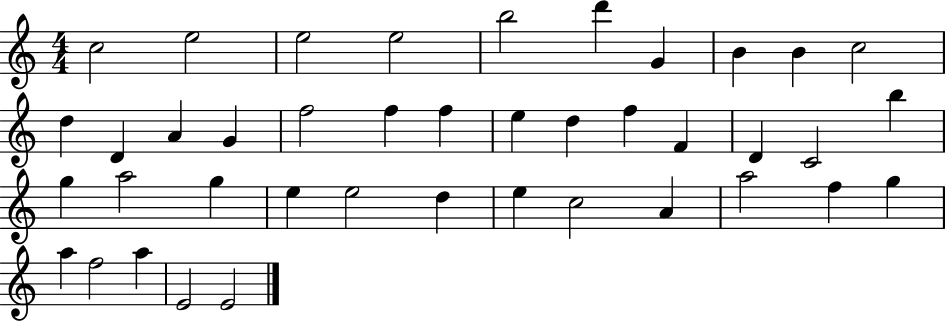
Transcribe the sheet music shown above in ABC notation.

X:1
T:
M:4/4
L:1/8
K:C
c4 e4 | e4 e4 | b4 d'2 G2 | B2 B2 c4 |
d2 D2 A2 G2 | f4 f2 f2 | e2 d2 f2 F2 | D2 C4 b2 |
g2 a4 g2 | e2 e4 d2 | e2 c4 A2 | a4 f2 g2 |
a2 f4 a2 | E4 E4 |]